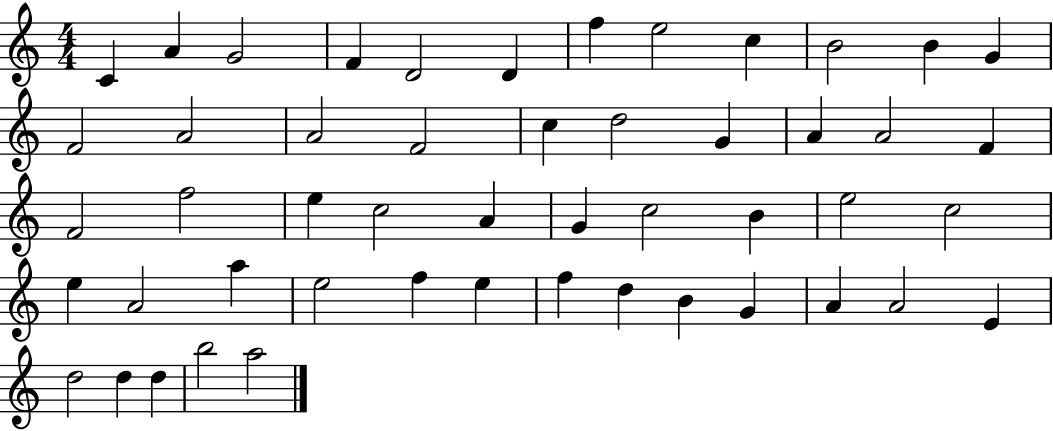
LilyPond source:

{
  \clef treble
  \numericTimeSignature
  \time 4/4
  \key c \major
  c'4 a'4 g'2 | f'4 d'2 d'4 | f''4 e''2 c''4 | b'2 b'4 g'4 | \break f'2 a'2 | a'2 f'2 | c''4 d''2 g'4 | a'4 a'2 f'4 | \break f'2 f''2 | e''4 c''2 a'4 | g'4 c''2 b'4 | e''2 c''2 | \break e''4 a'2 a''4 | e''2 f''4 e''4 | f''4 d''4 b'4 g'4 | a'4 a'2 e'4 | \break d''2 d''4 d''4 | b''2 a''2 | \bar "|."
}